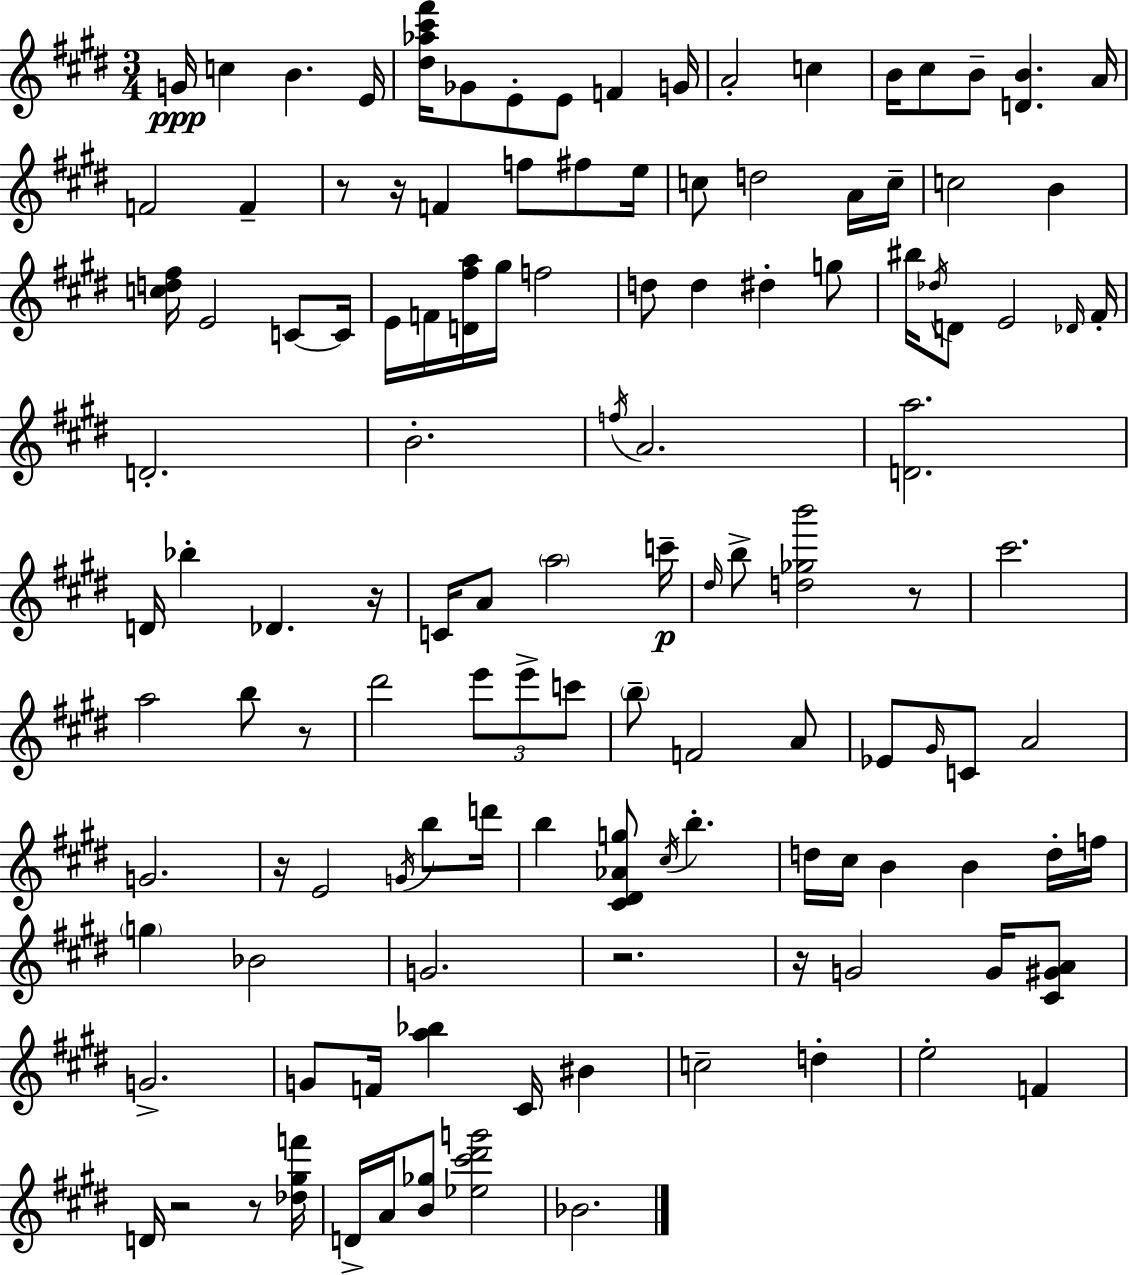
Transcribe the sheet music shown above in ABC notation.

X:1
T:
M:3/4
L:1/8
K:E
!ppp!=G/2 =c2 B3 E/2 | [d_ac'f']/2 _G .E E =F2 =G/2 | .A4 =c2 | B/2 c !tenuto!B [=DB]3 A/2 |
=F4 !tenuto!=F2 | z z/2 =F2 =f ^f e/2 | =c =d4 A/2 !tenuto!=c/2 | =c4 B2 |
[=c=df]/2 E4 =C- =C/2 | E/2 =F/2 [=D^fa]/2 g/2 =f4 | =d =d2 .^d2 =g | ^b/2 {/_d/2} =D E4 {_D/2} .F/2 |
.=D6 | .B6 | {/=f/2} A6 | [=Da]6 |
=D/2 ._b2 _D3 z/2 | =C/2 A a4 !p!!tenuto!=c'/2 | {d/2} !accent!b [=d_gb']4 z | c'6 |
a4 b z | d'4 (3e' !accent!e' =c' | !tenuto!b =F4 A | _E {G/2} =C A4 |
=G6 | z/2 E4 {/=G/2} b =d'/2 | b2 [CD_A=g] {/c/2} .b3 | =d/2 c/2 B2 B2 .=d/2 =f/2 |
=g2 _B4 | =G6 | z6 | z/2 =G4 =G/2 [C^GA] |
!accent!=G6 | =G =F/2 [a_b]2 C/2 ^B2 | !tenuto!=c4 .=d2 | .e4 =F2 |
=D/2 z4 z [_dg=f']/2 | !accent!=D/2 A/2 [B_g] [_ec'^d'=g']4 | _B6 |]